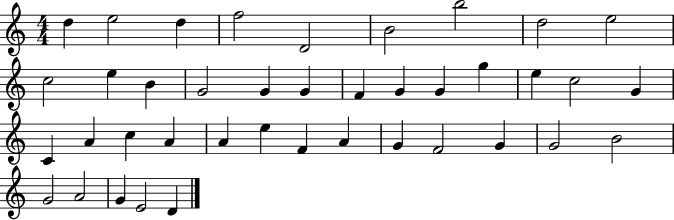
{
  \clef treble
  \numericTimeSignature
  \time 4/4
  \key c \major
  d''4 e''2 d''4 | f''2 d'2 | b'2 b''2 | d''2 e''2 | \break c''2 e''4 b'4 | g'2 g'4 g'4 | f'4 g'4 g'4 g''4 | e''4 c''2 g'4 | \break c'4 a'4 c''4 a'4 | a'4 e''4 f'4 a'4 | g'4 f'2 g'4 | g'2 b'2 | \break g'2 a'2 | g'4 e'2 d'4 | \bar "|."
}